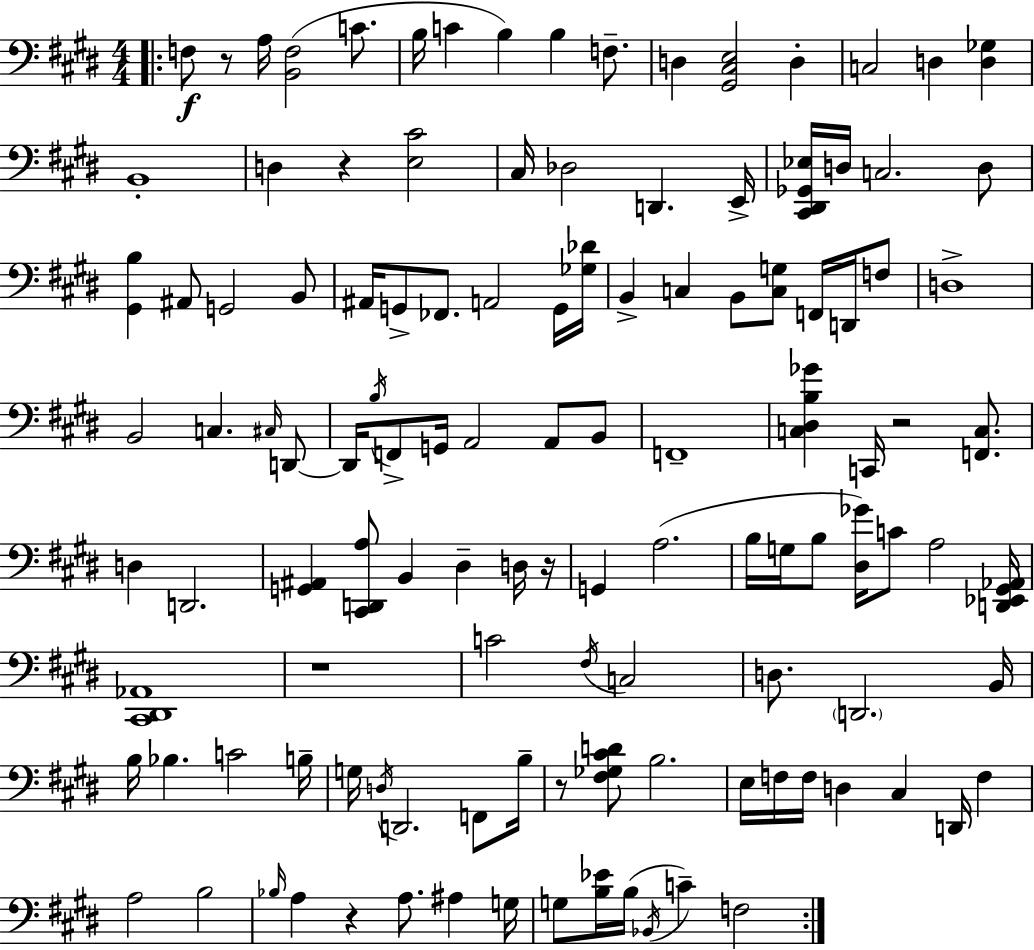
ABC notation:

X:1
T:
M:4/4
L:1/8
K:E clef=bass
|: !f!=F, z A,/2 ([B,,=F,]4 =C3/2 | B,/2 =C2 B,2) B,2 !tenuto!=F,3/2 | =D,2 [G,,C,E,]4 .=D,2 | =C,4 =D,2 [=D,_G,]2 |
.B,,8 | =D,2 z2 [E,C]4 | C,/2 _D,4 =D,,3 !accent!E,,/2 | [C,,D,,_G,,_E,]/2 =D,/2 =C,6 =D, |
[G,,B,]2 ^A,, =G,,4 B,, | ^A,,/2 !accent!=G,, _F,,3/2 =A,,4 =G,,/2 [_G,_D]/2 | !accent!B,,2 =C,2 B,, [=C,=G,] =F,,/2 =D,,/2 =F, | !accent!=D,8 |
B,,4 =C,3 {^C,/2} =D,,- | =D,,/2 {/B,/2} !accent!=F,, =G,,/2 A,,4 A,, B,, | !tenuto!=F,,8 | [=C,D,B,_G]2 =C,,/2 z4 [=F,,=C,]3/2 |
=D,2 =D,,6 | [=G,,^A,,]2 [C,,=D,,=A,] B,,2 !tenuto!^D,2 =D,/2 z/2 | =G,,2 (A,6 | B,/2 =G,/2 B, [D,_G]/2) =C A,4 [=D,,_E,,^G,,_A,,]/2 |
[C,,D,,_A,,]8 | z8 | =C4 {/F,/2} =C,4 | =D,3/2 =D,,6 B,,/2 |
B,/2 _B,3 =C4 !tenuto!=B,/2 | =G,/2 {/=D,/2} =D,,6 =F,, !tenuto!B,/2 | z [F,_G,C=D] B,6 | E,/2 =F,/2 =F,/2 =D,2 C,2 =D,,/2 =F,2 |
A,4 B,4 | {_B,/2} A,2 z2 A,3/2 ^A,2 =G,/2 | =G, [B,_E]/2 (B,/2 {/_B,,/2} !tenuto!=C2) =F,4 :|